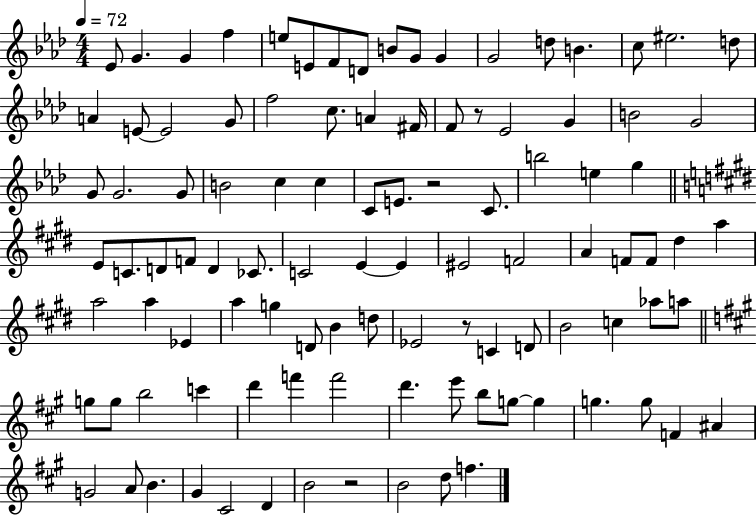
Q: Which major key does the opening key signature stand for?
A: Ab major